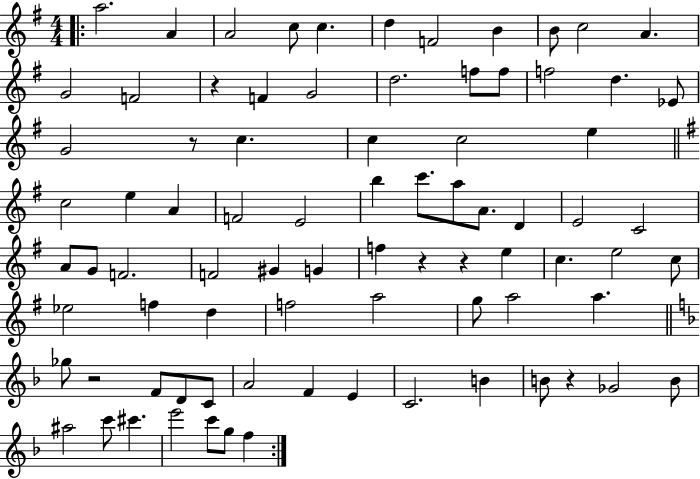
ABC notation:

X:1
T:
M:4/4
L:1/8
K:G
|: a6 A2 | A4 c c3 | d2 =F4 B2 | B c4 A3 |
G4 =F4 | z2 =F2 G4 | d6 =f =f | =f4 d3 _E |
G4 z c3 | c2 c4 e2 ||
K:G
c4 e2 A2 | =F4 E4 | b2 c'3/2 a A3/2 D2 | E4 C4 |
A G =F6 | =F4 ^G2 =G2 | =f2 z2 z2 e2 | c3 e4 c |
_e4 =f2 d2 | =f4 a4 | g a4 a3 ||
K:F
_g z4 F D C | A4 F2 E2 | C6 =B2 | =B z2 _G4 =B |
^a4 c' ^c'3 | e'4 c' g f2 :|